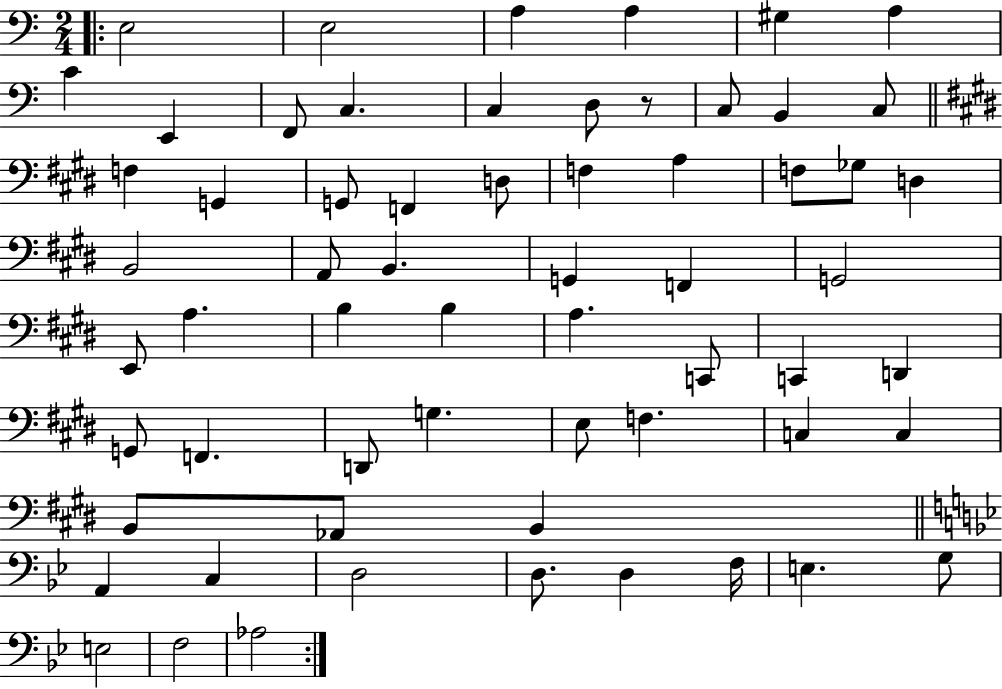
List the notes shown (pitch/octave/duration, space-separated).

E3/h E3/h A3/q A3/q G#3/q A3/q C4/q E2/q F2/e C3/q. C3/q D3/e R/e C3/e B2/q C3/e F3/q G2/q G2/e F2/q D3/e F3/q A3/q F3/e Gb3/e D3/q B2/h A2/e B2/q. G2/q F2/q G2/h E2/e A3/q. B3/q B3/q A3/q. C2/e C2/q D2/q G2/e F2/q. D2/e G3/q. E3/e F3/q. C3/q C3/q B2/e Ab2/e B2/q A2/q C3/q D3/h D3/e. D3/q F3/s E3/q. G3/e E3/h F3/h Ab3/h